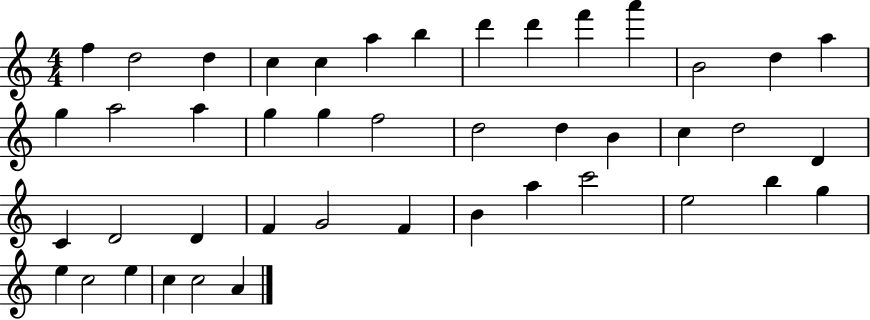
X:1
T:
M:4/4
L:1/8
K:C
f2 d4 d2 | c2 c2 a2 b2 | d'2 d'2 f'2 a'2 | B4 d2 a2 |
g2 a4 a2 | g2 g2 f4 | d4 d2 B2 | c2 d4 D2 |
C2 D4 D2 | F2 G4 F2 | B2 a2 c'4 | e4 b2 g2 |
e2 c4 e2 | c2 c4 A2 |]